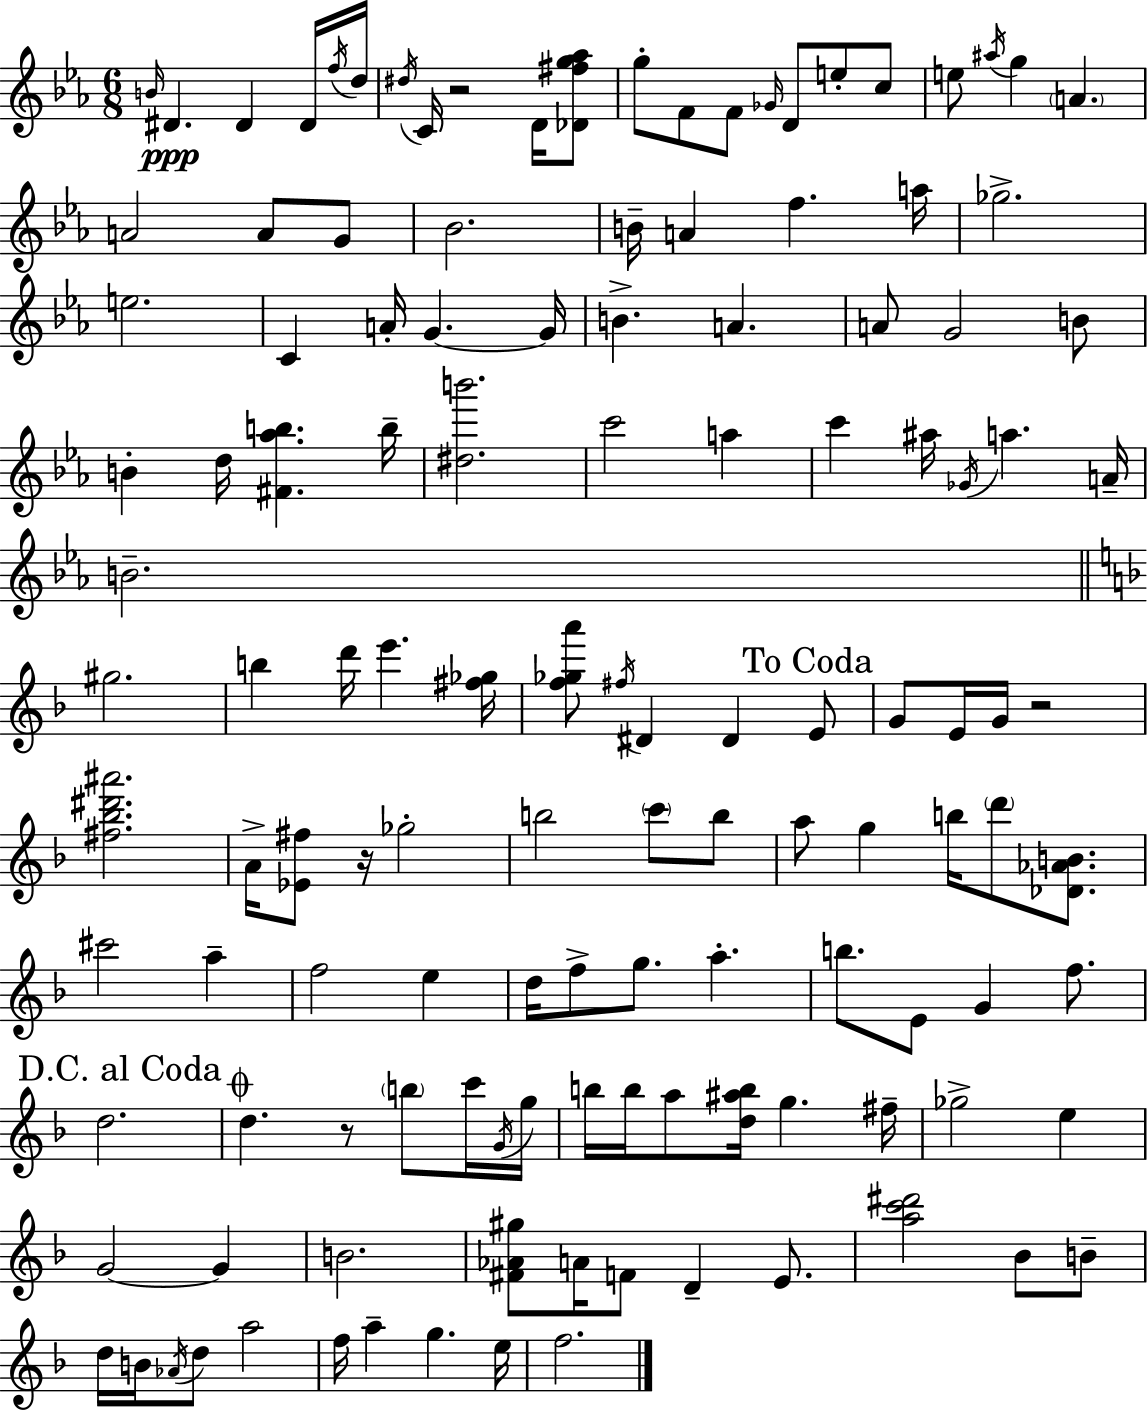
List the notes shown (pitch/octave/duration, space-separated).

{B4/s} D#4/q. D#4/q D#4/s {F5/s} D5/s {D#5/s} C4/s R/h D4/s [Db4,F#5,G5,Ab5]/e G5/e F4/e F4/e {Gb4/s} D4/e E5/e C5/e E5/e {A#5/s} G5/q A4/q. A4/h A4/e G4/e Bb4/h. B4/s A4/q F5/q. A5/s Gb5/h. E5/h. C4/q A4/s G4/q. G4/s B4/q. A4/q. A4/e G4/h B4/e B4/q D5/s [F#4,Ab5,B5]/q. B5/s [D#5,B6]/h. C6/h A5/q C6/q A#5/s {Gb4/s} A5/q. A4/s B4/h. G#5/h. B5/q D6/s E6/q. [F#5,Gb5]/s [F5,Gb5,A6]/e {F#5/s} D#4/q D#4/q E4/e G4/e E4/s G4/s R/h [F#5,Bb5,D#6,A#6]/h. A4/s [Eb4,F#5]/e R/s Gb5/h B5/h C6/e B5/e A5/e G5/q B5/s D6/e [Db4,Ab4,B4]/e. C#6/h A5/q F5/h E5/q D5/s F5/e G5/e. A5/q. B5/e. E4/e G4/q F5/e. D5/h. D5/q. R/e B5/e C6/s {G4/s} G5/s B5/s B5/s A5/e [D5,A#5,B5]/s G5/q. F#5/s Gb5/h E5/q G4/h G4/q B4/h. [F#4,Ab4,G#5]/e A4/s F4/e D4/q E4/e. [A5,C6,D#6]/h Bb4/e B4/e D5/s B4/s {Ab4/s} D5/e A5/h F5/s A5/q G5/q. E5/s F5/h.